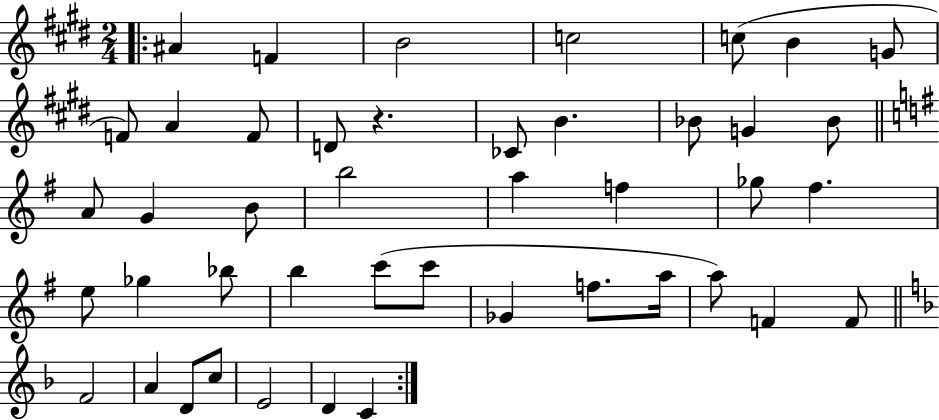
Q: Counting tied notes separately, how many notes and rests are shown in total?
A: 44